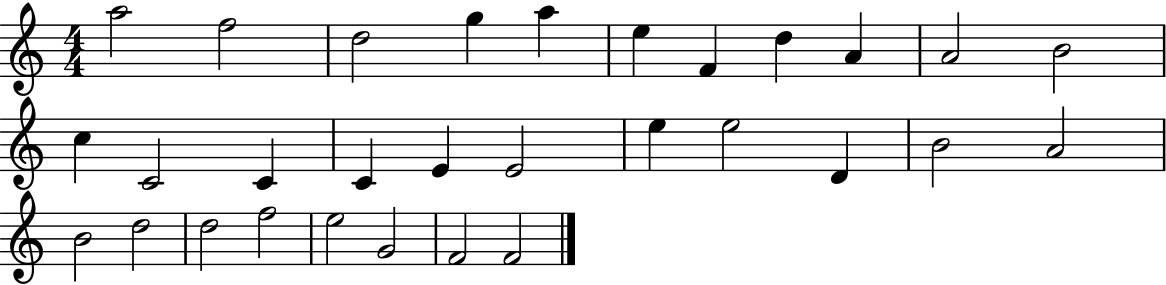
X:1
T:
M:4/4
L:1/8
K:C
a4 f4 | d4 g2 a2 | e2 F2 d2 A2 | A4 B4 |
c2 C4 C2 | C2 E2 E4 | e2 e4 D2 | B4 A4 |
B4 d4 | d4 f4 | e4 G4 | F4 F4 |]